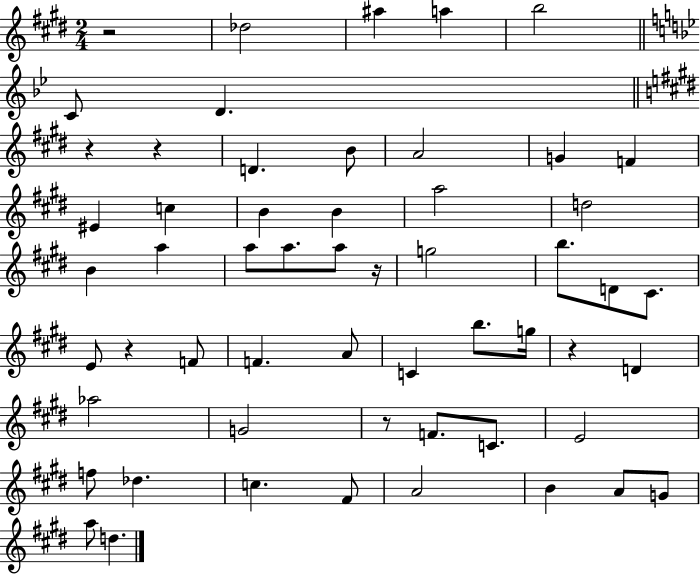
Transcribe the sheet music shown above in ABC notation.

X:1
T:
M:2/4
L:1/8
K:E
z4 | _d4 | ^a2 =a2 | b4 ||
K:Bb
C D3 ||
K:E
z2 z2 | =D3 B | A4 | =G2 =F2 |
^E2 =c2 | B2 B2 | a4 | =d4 |
B2 a2 | a a3/2 a z/2 | =g4 | b3/2 =D C3/2 |
E z2 =F | =F3 A | =C2 b3/2 =g/2 | z2 =D2 |
_a4 | =G4 | z =F3/2 =C3/2 | E4 |
=f _d3 | =c3 F | A4 | B2 A =G |
a =d3 |]